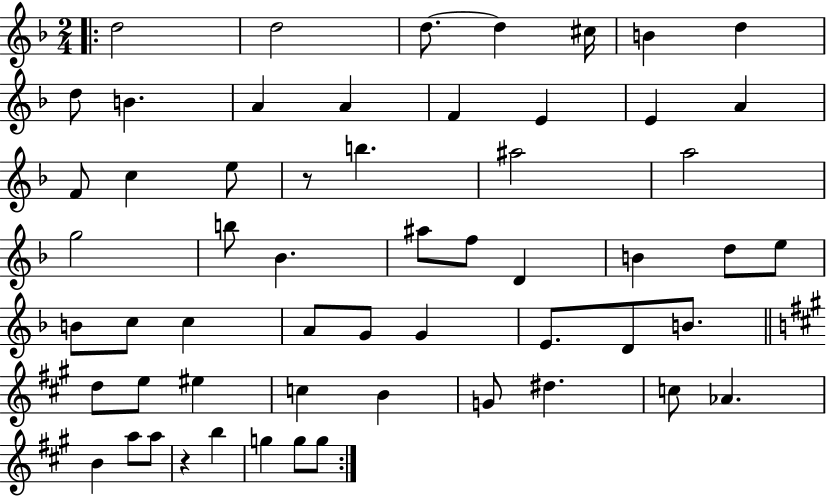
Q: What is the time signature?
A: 2/4